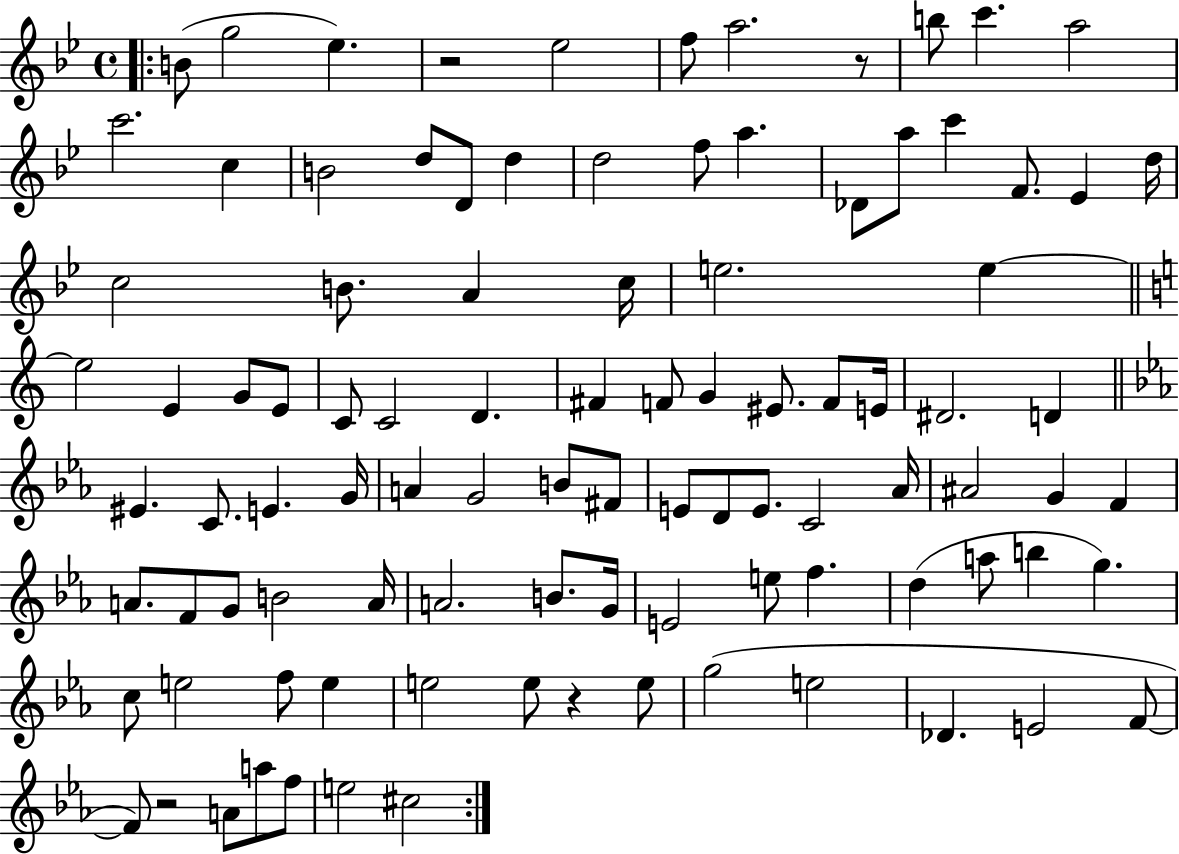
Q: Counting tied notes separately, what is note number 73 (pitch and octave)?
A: D5